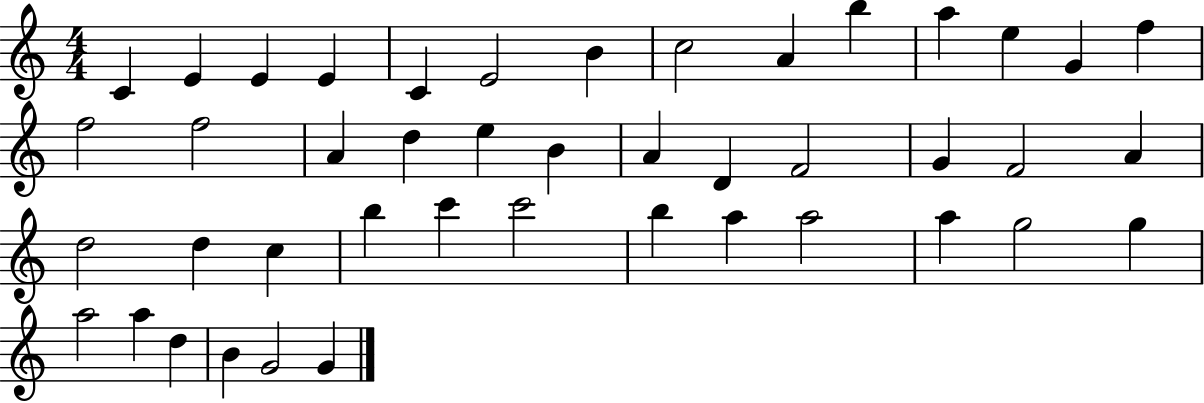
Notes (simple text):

C4/q E4/q E4/q E4/q C4/q E4/h B4/q C5/h A4/q B5/q A5/q E5/q G4/q F5/q F5/h F5/h A4/q D5/q E5/q B4/q A4/q D4/q F4/h G4/q F4/h A4/q D5/h D5/q C5/q B5/q C6/q C6/h B5/q A5/q A5/h A5/q G5/h G5/q A5/h A5/q D5/q B4/q G4/h G4/q